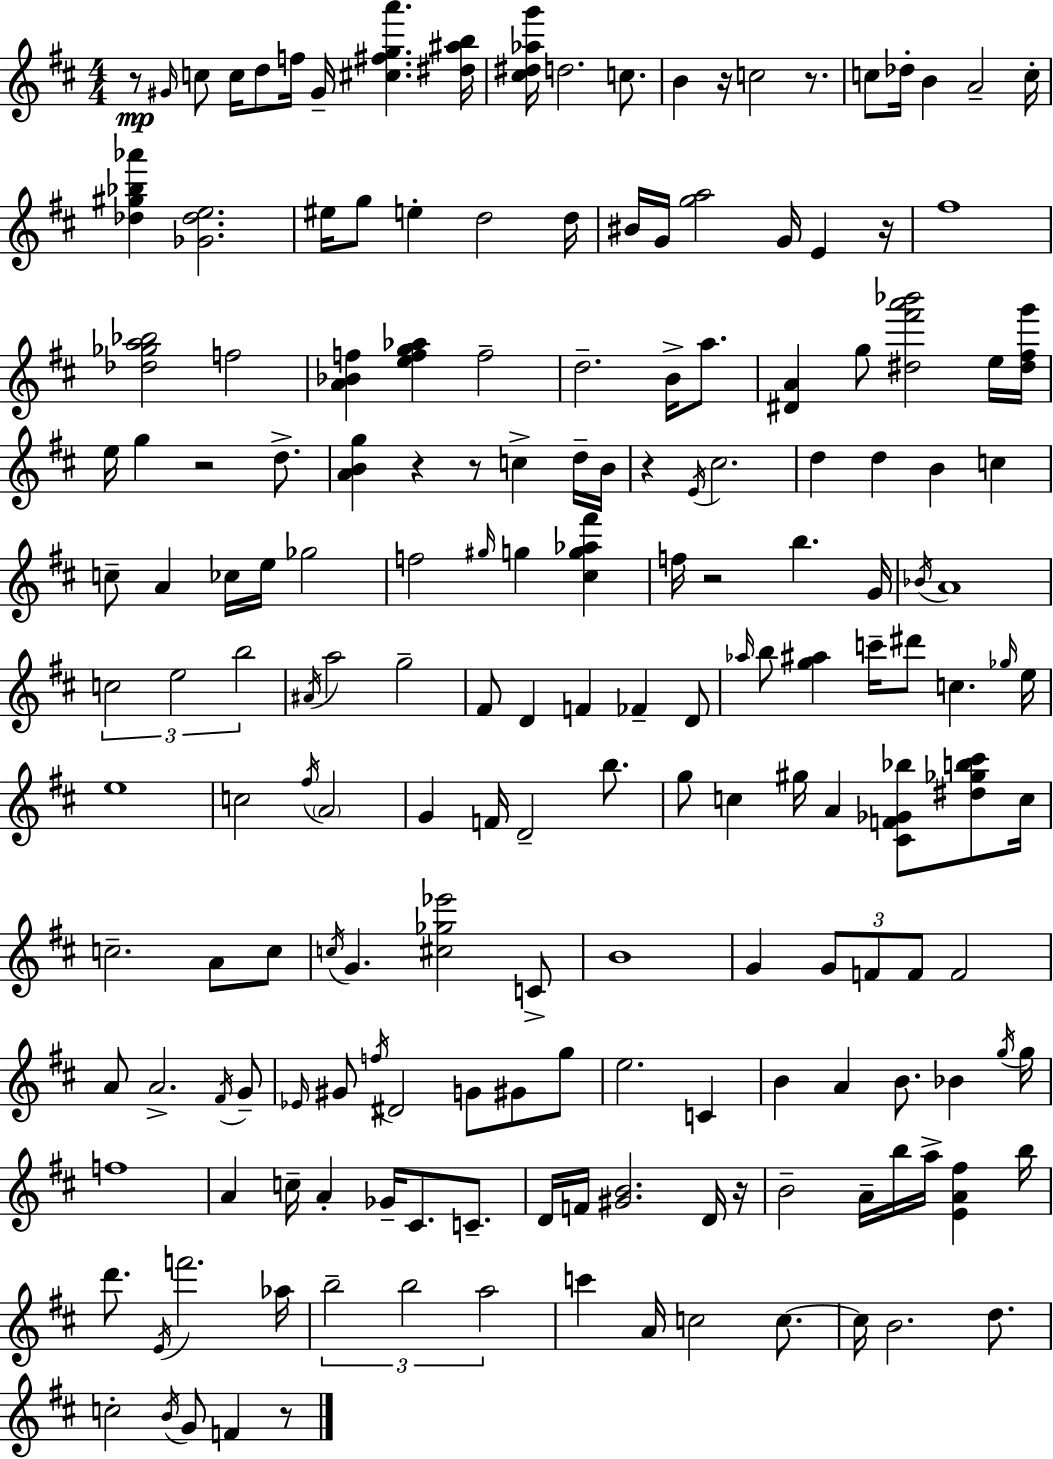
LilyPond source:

{
  \clef treble
  \numericTimeSignature
  \time 4/4
  \key d \major
  r8\mp \grace { gis'16 } c''8 c''16 d''8 f''16 gis'16-- <cis'' fis'' g'' a'''>4. <dis'' ais'' b''>16 | <cis'' dis'' aes'' g'''>16 d''2. c''8. | b'4 r16 c''2 r8. | c''8 des''16-. b'4 a'2-- c''16-. | \break <des'' gis'' bes'' aes'''>4 <ges' des'' e''>2. | eis''16 g''8 e''4-. d''2 d''16 | bis'16 g'16 <g'' a''>2 g'16 e'4 r16 | fis''1 | \break <des'' ges'' a'' bes''>2 f''2 | <a' bes' f''>4 <e'' f'' g'' aes''>4 f''2-- | d''2.-- b'16-> a''8. | <dis' a'>4 g''8 <dis'' fis''' a''' bes'''>2 e''16 <dis'' fis'' g'''>16 | \break e''16 g''4 r2 d''8.-> | <a' b' g''>4 r4 r8 c''4-> d''16-- b'16 | r4 \acciaccatura { e'16 } cis''2. | d''4 d''4 b'4 c''4 | \break c''8-- a'4 ces''16 e''16 ges''2 | f''2 \grace { gis''16 } g''4 <cis'' g'' aes'' fis'''>4 | f''16 r2 b''4. g'16 | \acciaccatura { bes'16 } a'1 | \break \tuplet 3/2 { c''2 e''2 b''2 } | \acciaccatura { ais'16 } a''2 g''2-- | fis'8 d'4 f'4 fes'4-- d'8 | \grace { aes''16 } b''8 <g'' ais''>4 c'''16-- dis'''8 c''4. \grace { ges''16 } e''16 | \break e''1 | c''2 \acciaccatura { fis''16 } \parenthesize a'2 | g'4 f'16 d'2-- b''8. | g''8 c''4 gis''16 a'4 <cis' f' ges' bes''>8 <dis'' ges'' b'' cis'''>8 c''16 | \break c''2.-- a'8 c''8 | \acciaccatura { c''16 } g'4. <cis'' ges'' ees'''>2 c'8-> | b'1 | g'4 \tuplet 3/2 { g'8 f'8 f'8 } f'2 | \break a'8 a'2.-> \acciaccatura { fis'16 } g'8-- | \grace { ees'16 } gis'8 \acciaccatura { f''16 } dis'2 g'8 gis'8 g''8 | e''2. c'4 | b'4 a'4 b'8. bes'4 \acciaccatura { g''16 } g''16 | \break f''1 | a'4 c''16-- a'4-. ges'16-- cis'8. c'8.-- | d'16 f'16 <gis' b'>2. d'16 r16 | b'2-- a'16-- b''16 a''16-> <e' a' fis''>4 b''16 | \break d'''8. \acciaccatura { e'16 } f'''2. aes''16 | \tuplet 3/2 { b''2-- b''2 a''2 } | c'''4 a'16 c''2 c''8.~ | c''16 b'2. d''8. | \break c''2-. \acciaccatura { b'16 } g'8 f'4 r8 | \bar "|."
}